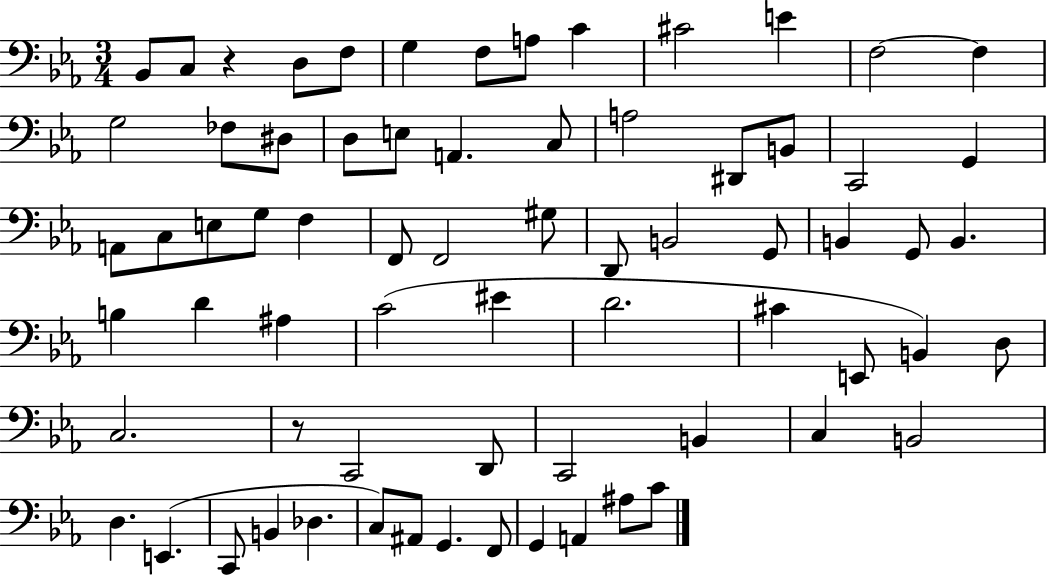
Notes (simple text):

Bb2/e C3/e R/q D3/e F3/e G3/q F3/e A3/e C4/q C#4/h E4/q F3/h F3/q G3/h Fb3/e D#3/e D3/e E3/e A2/q. C3/e A3/h D#2/e B2/e C2/h G2/q A2/e C3/e E3/e G3/e F3/q F2/e F2/h G#3/e D2/e B2/h G2/e B2/q G2/e B2/q. B3/q D4/q A#3/q C4/h E#4/q D4/h. C#4/q E2/e B2/q D3/e C3/h. R/e C2/h D2/e C2/h B2/q C3/q B2/h D3/q. E2/q. C2/e B2/q Db3/q. C3/e A#2/e G2/q. F2/e G2/q A2/q A#3/e C4/e